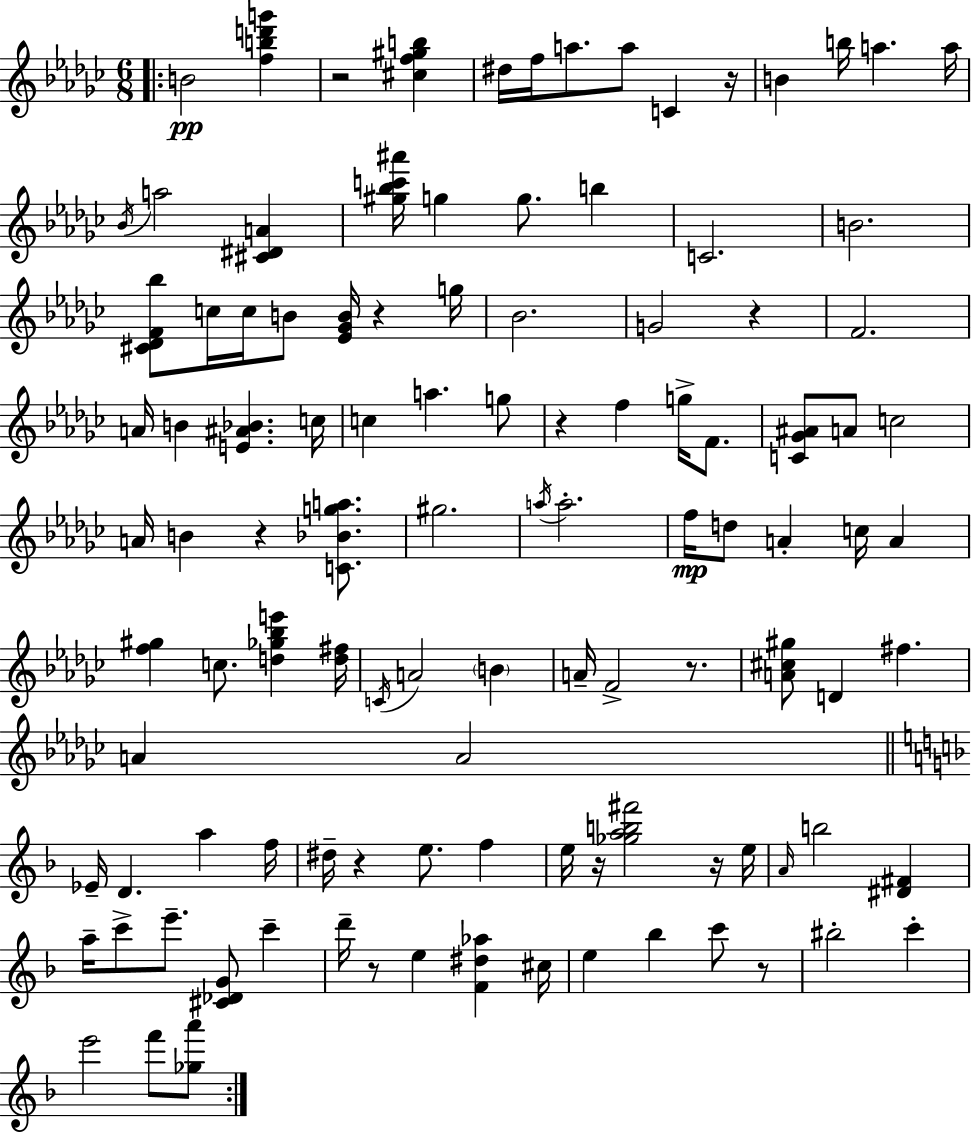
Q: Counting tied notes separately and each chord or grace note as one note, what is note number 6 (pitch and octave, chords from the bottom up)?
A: A5